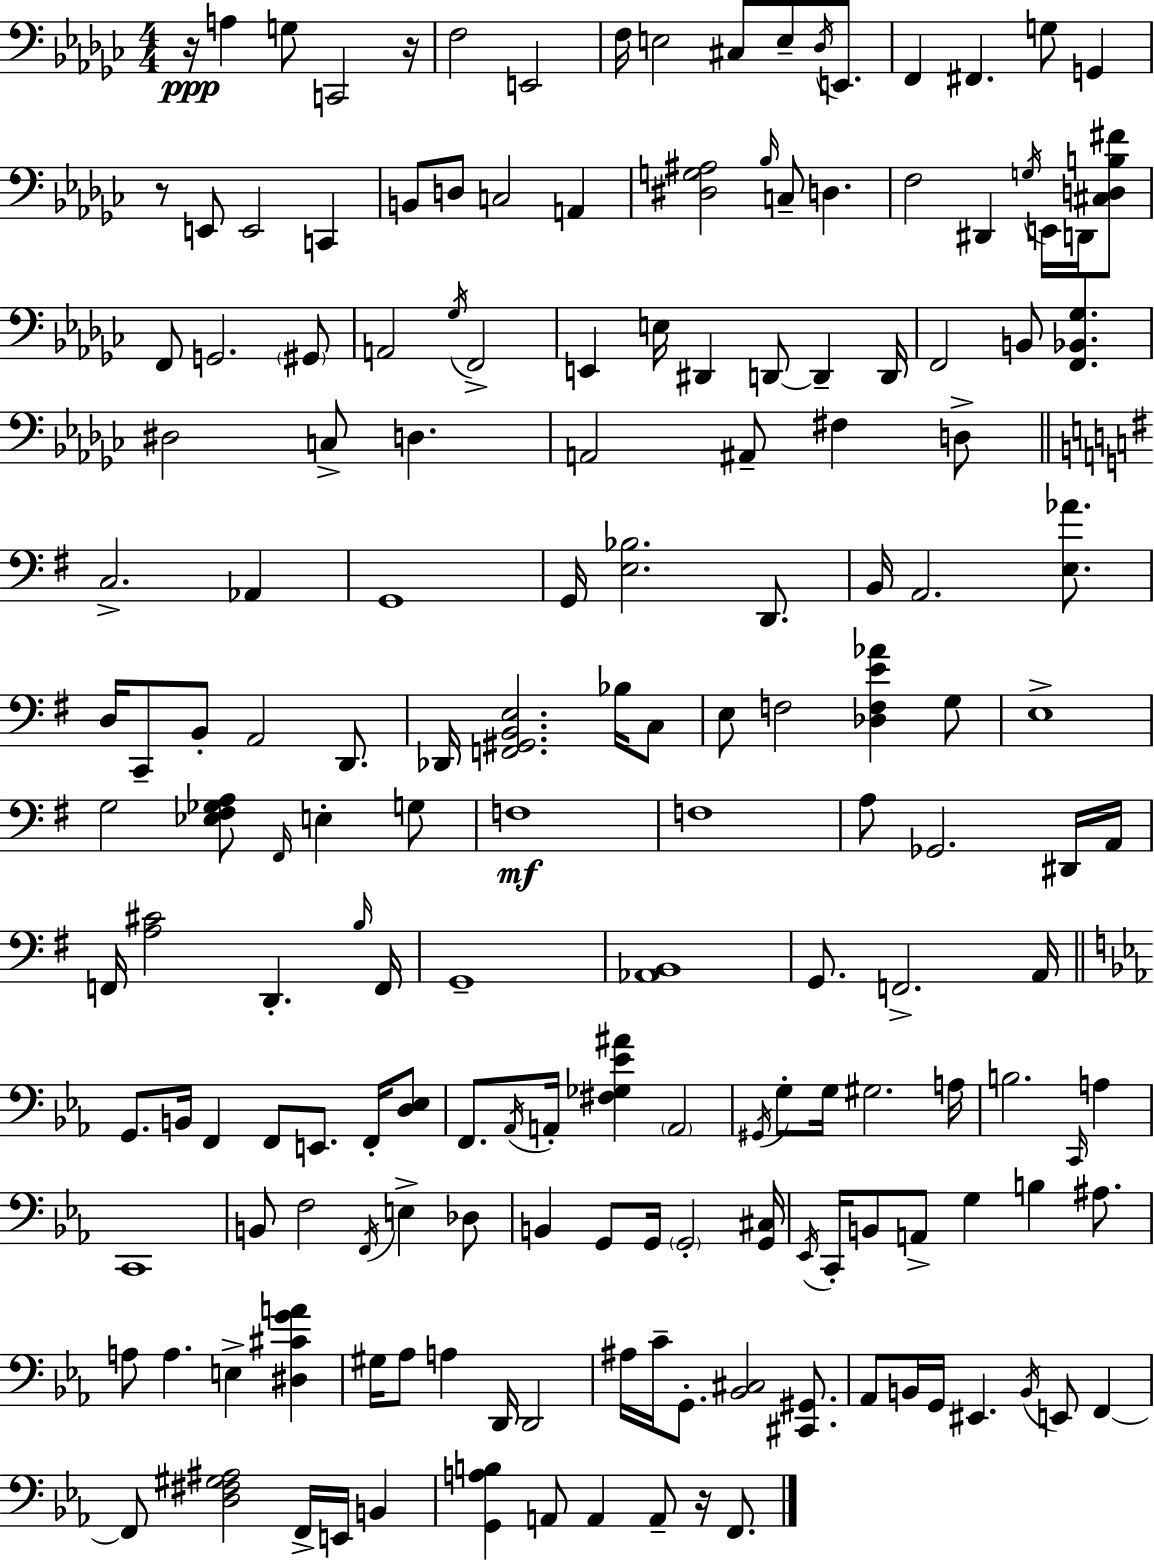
R/s A3/q G3/e C2/h R/s F3/h E2/h F3/s E3/h C#3/e E3/e {Db3/s} E2/e. F2/q F#2/q. G3/e G2/q R/e E2/e E2/h C2/q B2/e D3/e C3/h A2/q [D#3,G3,A#3]/h {Bb3/s} C3/e D3/q. F3/h D#2/q {G3/s} E2/s D2/s [C#3,D3,B3,F#4]/e F2/e G2/h. G#2/e A2/h {Gb3/s} F2/h E2/q E3/s D#2/q D2/e D2/q D2/s F2/h B2/e [F2,Bb2,Gb3]/q. D#3/h C3/e D3/q. A2/h A#2/e F#3/q D3/e C3/h. Ab2/q G2/w G2/s [E3,Bb3]/h. D2/e. B2/s A2/h. [E3,Ab4]/e. D3/s C2/e B2/e A2/h D2/e. Db2/s [F2,G#2,B2,E3]/h. Bb3/s C3/e E3/e F3/h [Db3,F3,E4,Ab4]/q G3/e E3/w G3/h [Eb3,F#3,Gb3,A3]/e {F#2/s} E3/q G3/e F3/w F3/w A3/e Gb2/h. D#2/s A2/s F2/s [A3,C#4]/h D2/q. {B3/s} F2/s G2/w [Ab2,B2]/w G2/e. F2/h. A2/s G2/e. B2/s F2/q F2/e E2/e. F2/s [D3,Eb3]/e F2/e. {Ab2/s} A2/s [F#3,Gb3,Eb4,A#4]/q A2/h {G#2/s} G3/e G3/s G#3/h. A3/s B3/h. {C2/s} A3/q C2/w B2/e F3/h {F2/s} E3/q Db3/e B2/q G2/e G2/s G2/h [G2,C#3]/s {Eb2/s} C2/s B2/e A2/e G3/q B3/q A#3/e. A3/e A3/q. E3/q [D#3,C#4,G4,A4]/q G#3/s Ab3/e A3/q D2/s D2/h A#3/s C4/s G2/e. [Bb2,C#3]/h [C#2,G#2]/e. Ab2/e B2/s G2/s E#2/q. {B2/s} E2/e F2/q F2/e [D3,F#3,G#3,A#3]/h F2/s E2/s B2/q [G2,A3,B3]/q A2/e A2/q A2/e R/s F2/e.